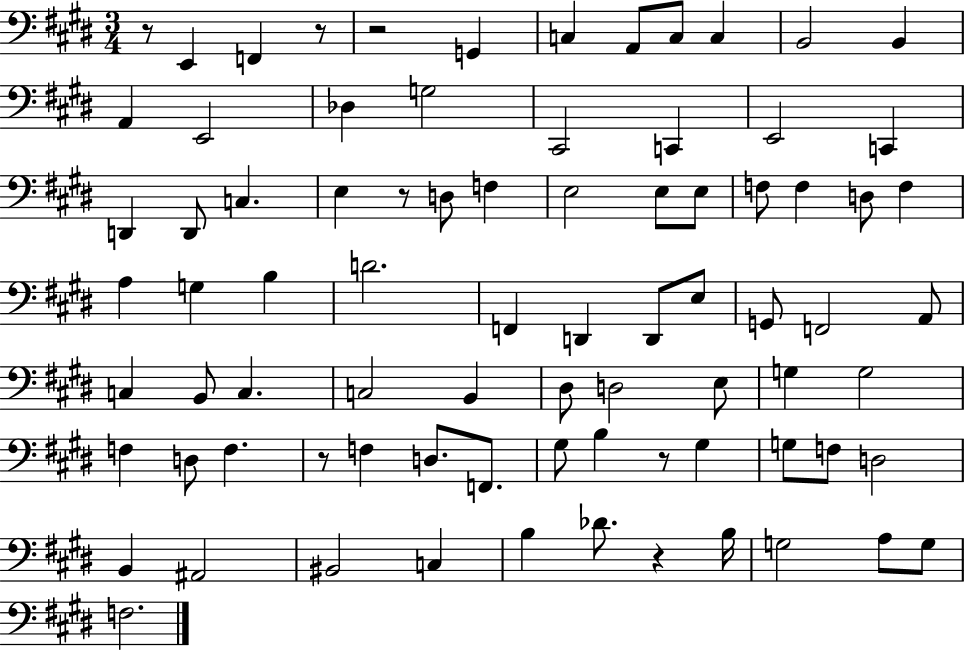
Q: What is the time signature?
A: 3/4